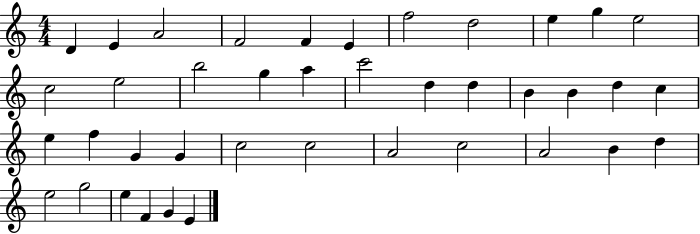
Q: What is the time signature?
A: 4/4